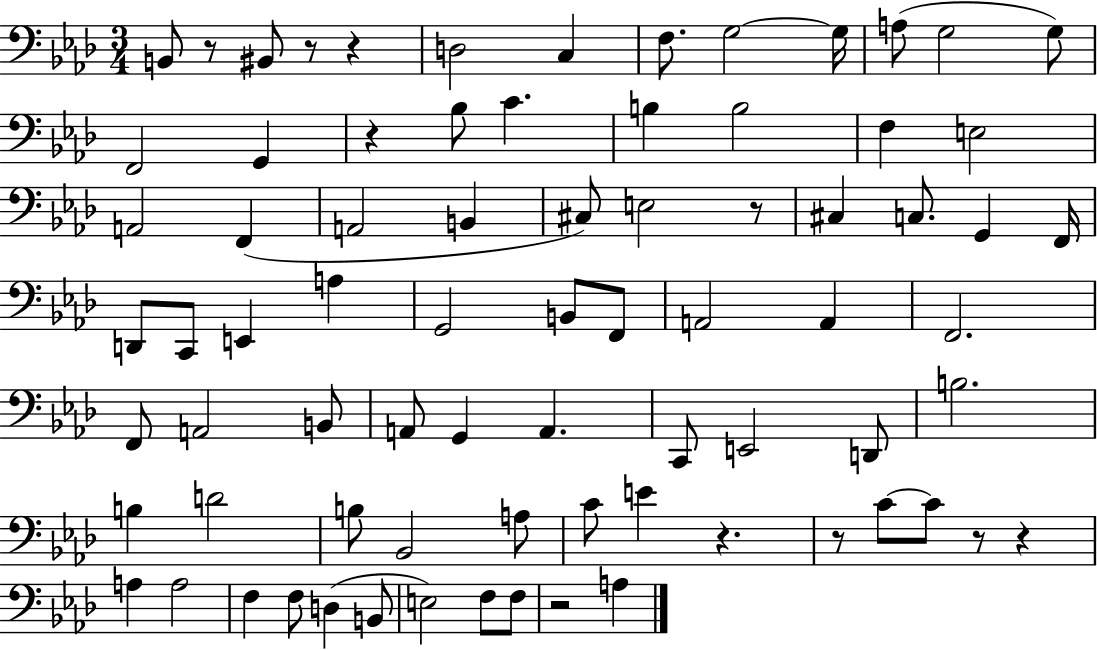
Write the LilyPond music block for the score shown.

{
  \clef bass
  \numericTimeSignature
  \time 3/4
  \key aes \major
  b,8 r8 bis,8 r8 r4 | d2 c4 | f8. g2~ g16 | a8( g2 g8) | \break f,2 g,4 | r4 bes8 c'4. | b4 b2 | f4 e2 | \break a,2 f,4( | a,2 b,4 | cis8) e2 r8 | cis4 c8. g,4 f,16 | \break d,8 c,8 e,4 a4 | g,2 b,8 f,8 | a,2 a,4 | f,2. | \break f,8 a,2 b,8 | a,8 g,4 a,4. | c,8 e,2 d,8 | b2. | \break b4 d'2 | b8 bes,2 a8 | c'8 e'4 r4. | r8 c'8~ c'8 r8 r4 | \break a4 a2 | f4 f8 d4( b,8 | e2) f8 f8 | r2 a4 | \break \bar "|."
}